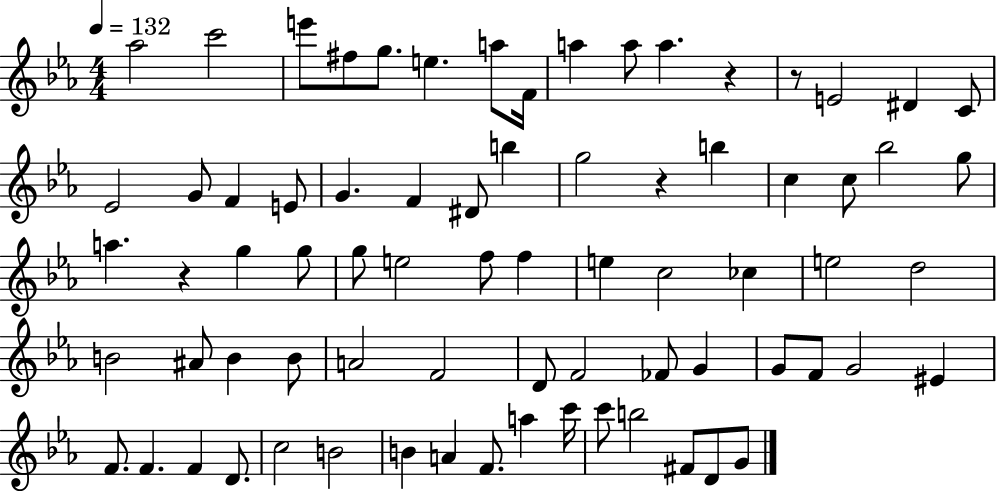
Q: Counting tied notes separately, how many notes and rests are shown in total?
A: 74